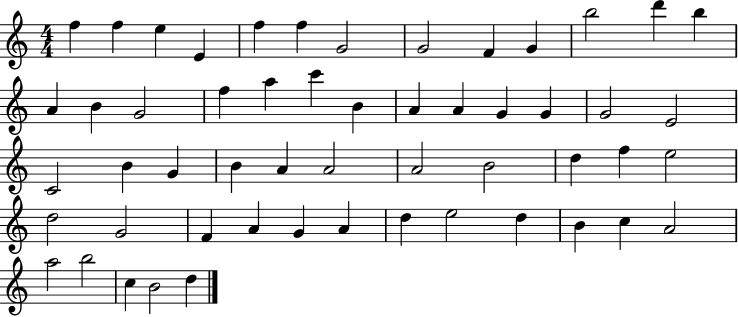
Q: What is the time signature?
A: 4/4